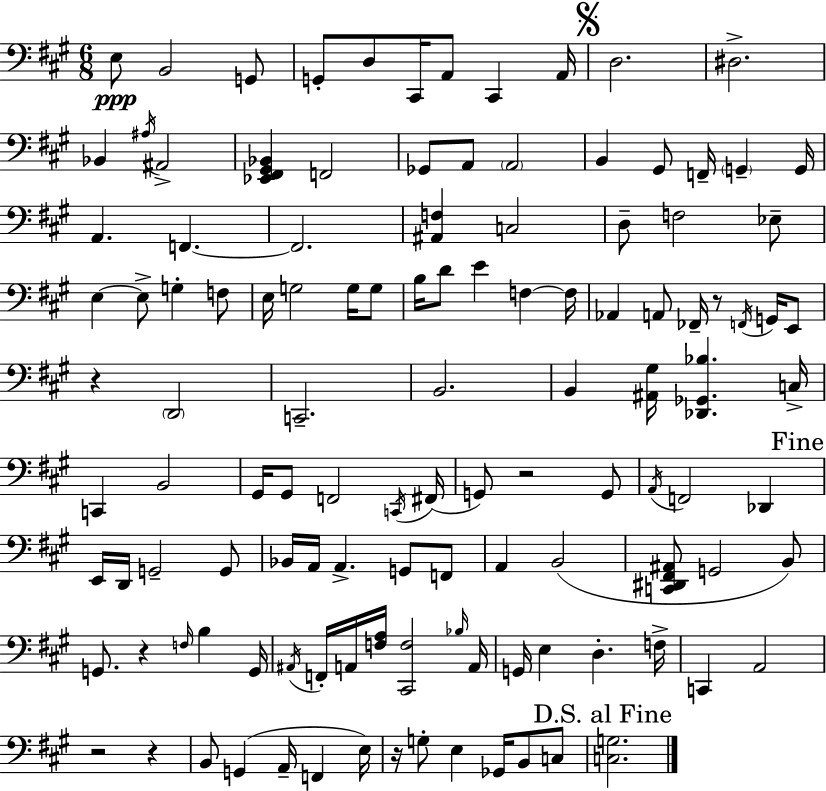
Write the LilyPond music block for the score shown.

{
  \clef bass
  \numericTimeSignature
  \time 6/8
  \key a \major
  e8\ppp b,2 g,8 | g,8-. d8 cis,16 a,8 cis,4 a,16 | \mark \markup { \musicglyph "scripts.segno" } d2. | dis2.-> | \break bes,4 \acciaccatura { ais16 } ais,2-> | <ees, fis, gis, bes,>4 f,2 | ges,8 a,8 \parenthesize a,2 | b,4 gis,8 f,16-- \parenthesize g,4-- g,16 | \break a,4. f,4.~ | f,2. | <ais, f>4 c2 | d8-- f2 ees8-- | \break e4~ e8-> g4-. f8 | e16 g2 g16 g8 | b16 d'8 e'4 f4~ f16 | aes,4 a,8 fes,16-- r8 \acciaccatura { f,16 } g,16 e,8 | \break r4 \parenthesize d,2 | c,2.-- | b,2. | b,4 <ais, gis>16 <des, ges, bes>4. c16-> | \break c,4 b,2 | gis,16 gis,8 f,2 \acciaccatura { c,16 }( fis,16 | g,8) r2 g,8 | \acciaccatura { a,16 } f,2 des,4 | \break \once \override Score.RehearsalMark.break-visibility = #begin-of-line-invisible \once \override Score.RehearsalMark.self-alignment-X = #RIGHT \mark "Fine" e,16 d,16 g,2-- g,8 | bes,16 a,16 a,4.-> g,8 f,8 | a,4 b,2( | <c, dis, fis, ais,>8 g,2 b,8) | \break g,8. r4 \grace { f16 } b4 g,16 | \acciaccatura { ais,16 } f,16-. a,16 <f a>16 <cis, f>2 \grace { bes16 } a,16 | g,16 e4 d4.-. f16-> | c,4 a,2 | \break r2 r4 | b,8 g,4( a,16-- f,4 e16) | r16 g8-. e4 ges,16 b,8 c8 | <c g>2. | \break \once \override Score.RehearsalMark.break-visibility = #begin-of-line-invisible \once \override Score.RehearsalMark.self-alignment-X = #RIGHT \mark "D.S. al Fine" \bar "|."
}